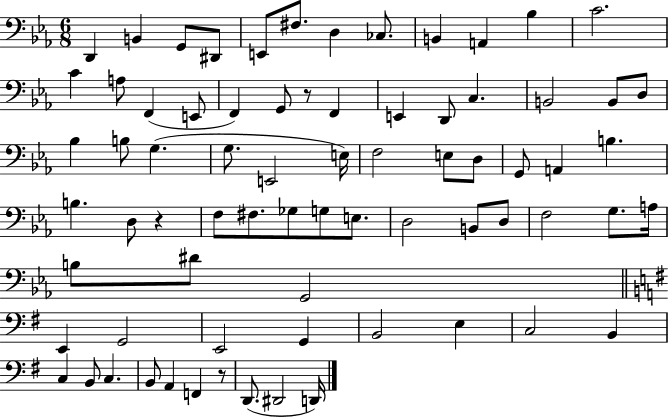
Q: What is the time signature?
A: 6/8